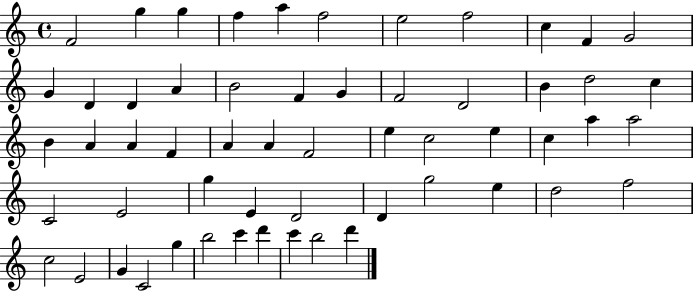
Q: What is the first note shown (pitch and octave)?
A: F4